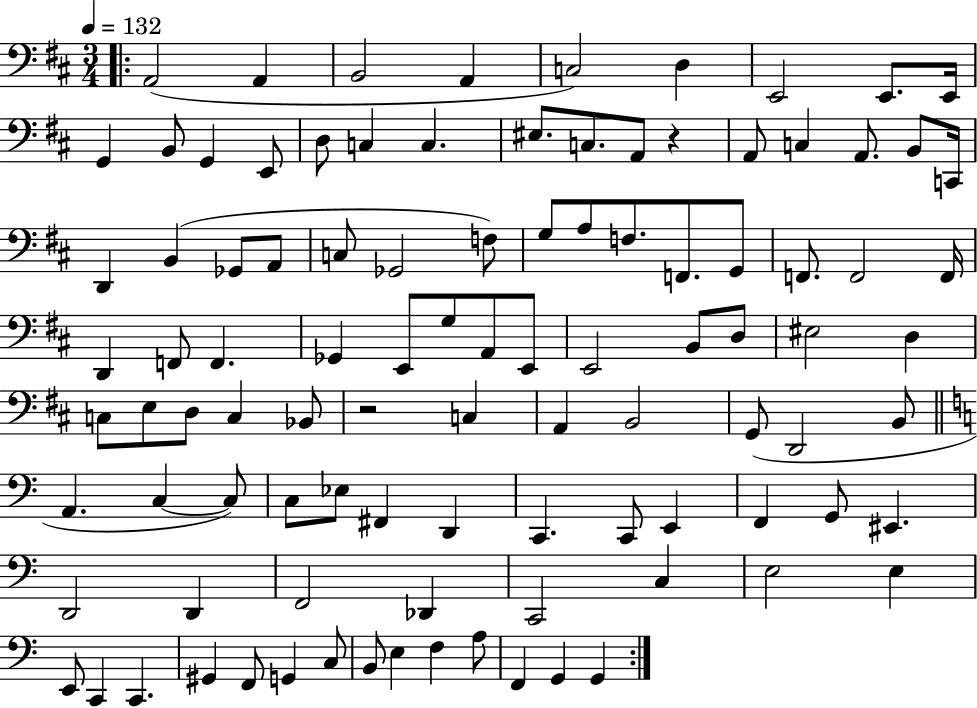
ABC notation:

X:1
T:
M:3/4
L:1/8
Q:1/4=132
K:D clef=bass
|: (A,,4 A,,2 | B,,4 A,,2 | =C,4) D,2 | E,,4 E,,3/2 E,,/2 |
G,,2 B,, G,,2 E,, | D, =C,2 =C,3 | ^E,3/2 =C,3/2 A,, z2 | A,, =C,2 A,,3/2 B,, =C,,/2 |
D,,2 (B,,2 _G,, A,, | =C, _G,,4 =F,) | G, A, =F,3/2 =F,,3/2 G,, | =F,,3/2 =F,,4 =F,,/2 |
D,,2 =F,, =F,,3 | _G,,2 E,, =G, A,, E,, | E,,4 B,, D, | ^E,4 D,2 |
=C, E, D, =C,2 _B,, | z4 =C,2 | A,,2 B,,4 | (G,, D,,4 B,, ||
K:C clef=bass
A,,3 C,2- C,) | C, _E, ^F,,2 D,,2 | C,,3 C,, E,,2 | F,,2 G,, ^E,,3 |
D,,4 D,,2 | F,,4 _D,,2 | C,,4 C,2 | E,4 E,2 |
E,, C,,2 C,,3 | ^G,,2 F,, =G,,2 C, | B,, E,2 F,2 A, | F,,2 G,,2 G,,2 :|